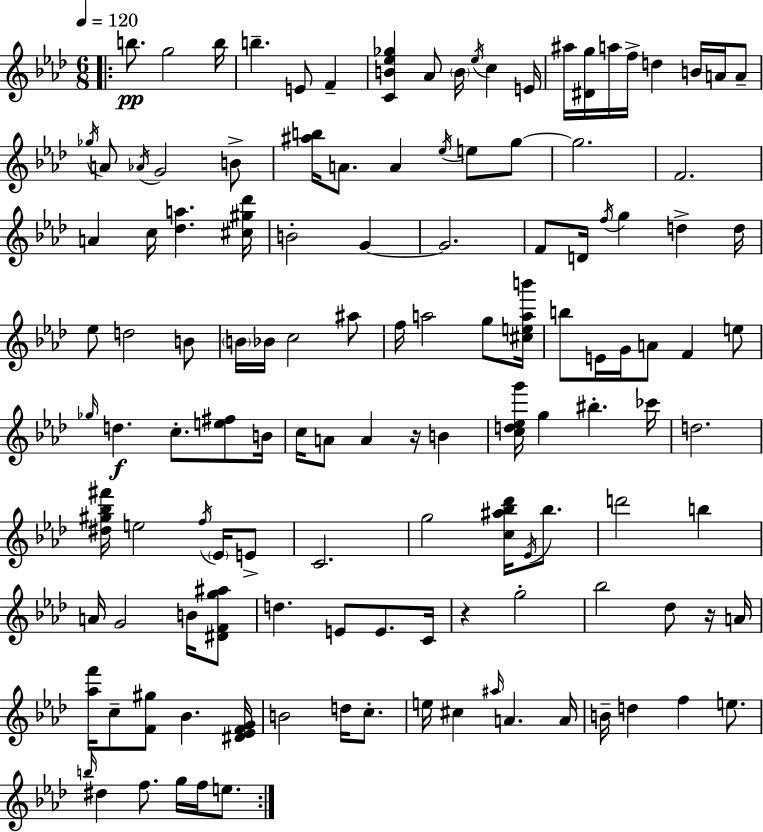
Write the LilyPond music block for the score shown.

{
  \clef treble
  \numericTimeSignature
  \time 6/8
  \key f \minor
  \tempo 4 = 120
  \repeat volta 2 { \bar ".|:" b''8.\pp g''2 b''16 | b''4.-- e'8 f'4-- | <c' b' ees'' ges''>4 aes'8 \parenthesize b'16 \acciaccatura { ees''16 } c''4 e'16 | ais''16 <dis' g''>16 a''16 f''16-> d''4 b'16 a'16 a'8-- | \break \acciaccatura { ges''16 } a'8 \acciaccatura { aes'16 } g'2 b'8-> | <ais'' b''>16 a'8. a'4 \acciaccatura { ees''16 } e''8 g''8~ | g''2. | f'2. | \break a'4 c''16 <des'' a''>4. <cis'' gis'' des'''>16 | b'2-. g'4~ | g'2. | f'8 d'16 \acciaccatura { f''16 } g''4 d''4-> d''16 | \break ees''8 d''2 b'8 | \parenthesize b'16 bes'16 c''2 ais''8 | f''16 a''2 g''8 <cis'' e'' a'' b'''>16 | b''8 e'16 g'16 a'8 f'4 e''8 | \break \grace { ges''16 }\f d''4. c''8.-. <e'' fis''>8 b'16 | c''16 a'8 a'4 r16 b'4 | <c'' d'' ees'' g'''>16 g''4 bis''4.-. ces'''16 | d''2. | \break <dis'' gis'' bes'' fis'''>16 e''2 \acciaccatura { f''16 } \parenthesize ees'16 e'8-> | c'2. | g''2 <c'' ais'' bes'' des'''>16 \acciaccatura { ees'16 } bes''8. | d'''2 b''4 | \break a'16 g'2 b'16 <dis' f' g'' ais''>8 | d''4. e'8 e'8. c'16 | r4 g''2-. | bes''2 des''8 r16 a'16 | \break <aes'' f'''>16 c''8-- <f' gis''>8 bes'4. <dis' ees' f' g'>16 | b'2 d''16 c''8.-. | e''16 cis''4 \grace { ais''16 } a'4. a'16 | b'16-- d''4 f''4 e''8. | \break \grace { b''16 } dis''4 f''8. g''16 f''16 e''8. | }
}